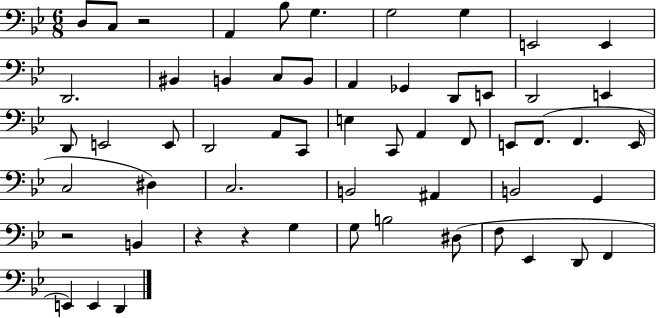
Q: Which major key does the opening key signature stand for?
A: Bb major